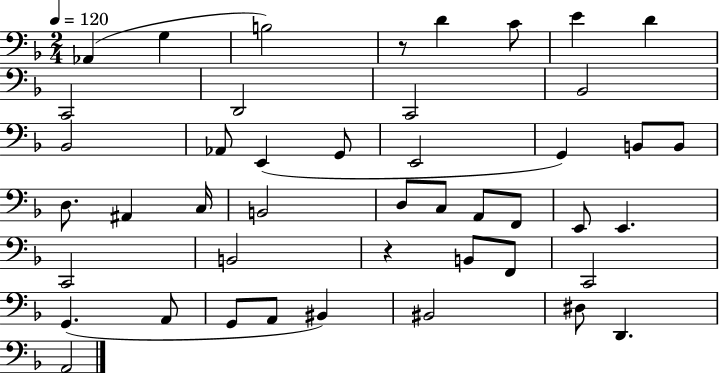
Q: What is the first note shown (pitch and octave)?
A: Ab2